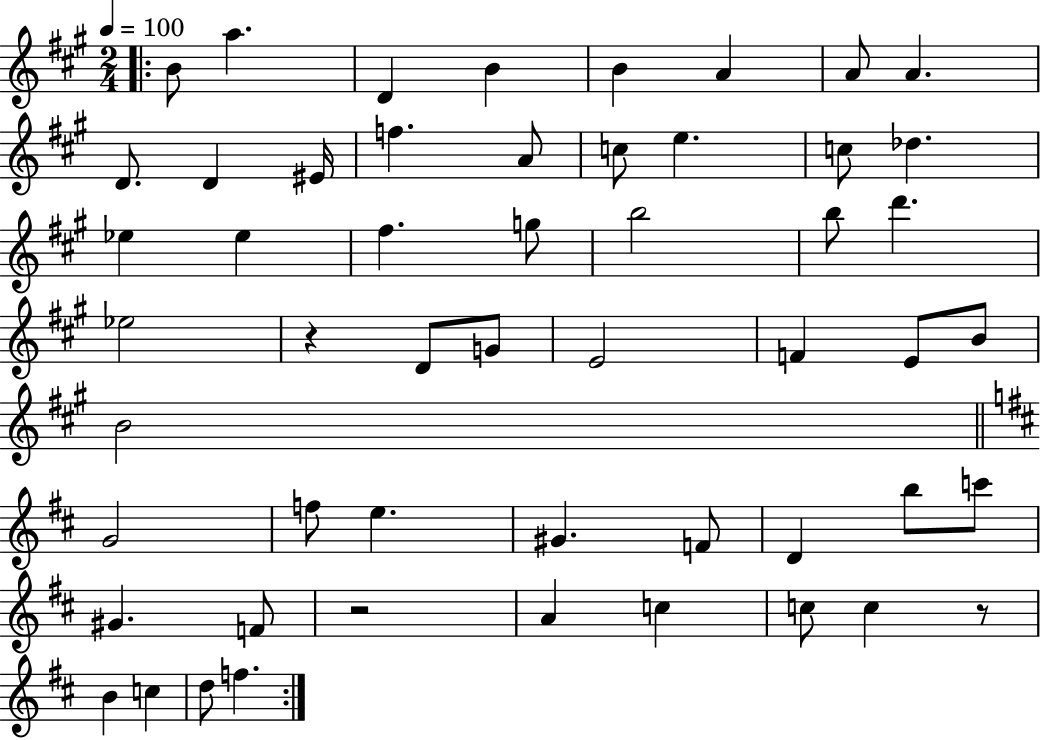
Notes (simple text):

B4/e A5/q. D4/q B4/q B4/q A4/q A4/e A4/q. D4/e. D4/q E#4/s F5/q. A4/e C5/e E5/q. C5/e Db5/q. Eb5/q Eb5/q F#5/q. G5/e B5/h B5/e D6/q. Eb5/h R/q D4/e G4/e E4/h F4/q E4/e B4/e B4/h G4/h F5/e E5/q. G#4/q. F4/e D4/q B5/e C6/e G#4/q. F4/e R/h A4/q C5/q C5/e C5/q R/e B4/q C5/q D5/e F5/q.